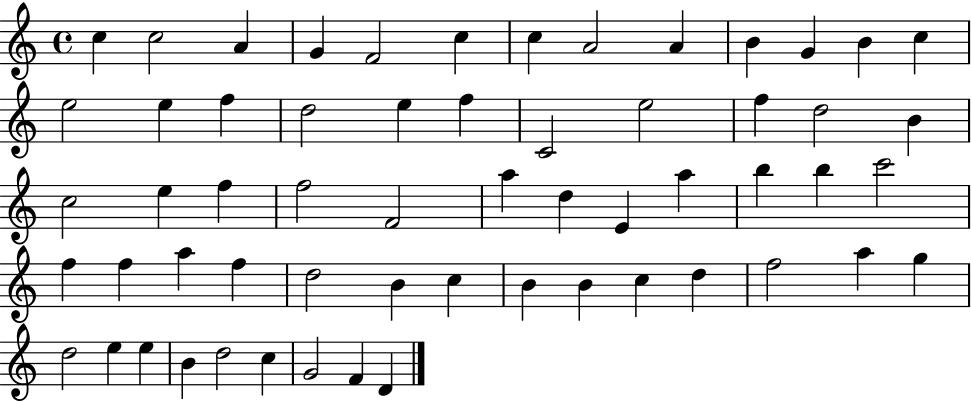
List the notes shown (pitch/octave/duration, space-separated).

C5/q C5/h A4/q G4/q F4/h C5/q C5/q A4/h A4/q B4/q G4/q B4/q C5/q E5/h E5/q F5/q D5/h E5/q F5/q C4/h E5/h F5/q D5/h B4/q C5/h E5/q F5/q F5/h F4/h A5/q D5/q E4/q A5/q B5/q B5/q C6/h F5/q F5/q A5/q F5/q D5/h B4/q C5/q B4/q B4/q C5/q D5/q F5/h A5/q G5/q D5/h E5/q E5/q B4/q D5/h C5/q G4/h F4/q D4/q